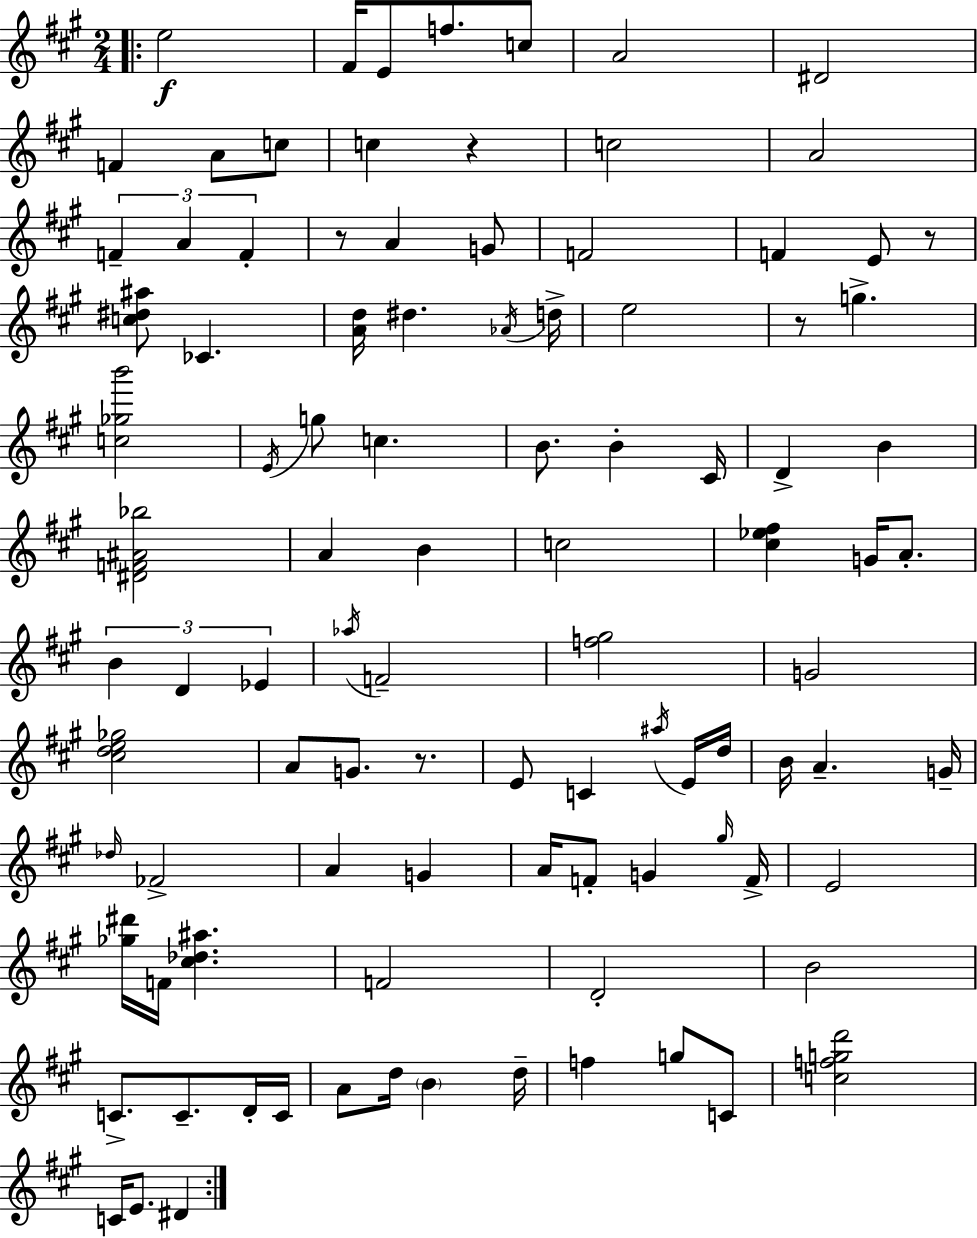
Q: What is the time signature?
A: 2/4